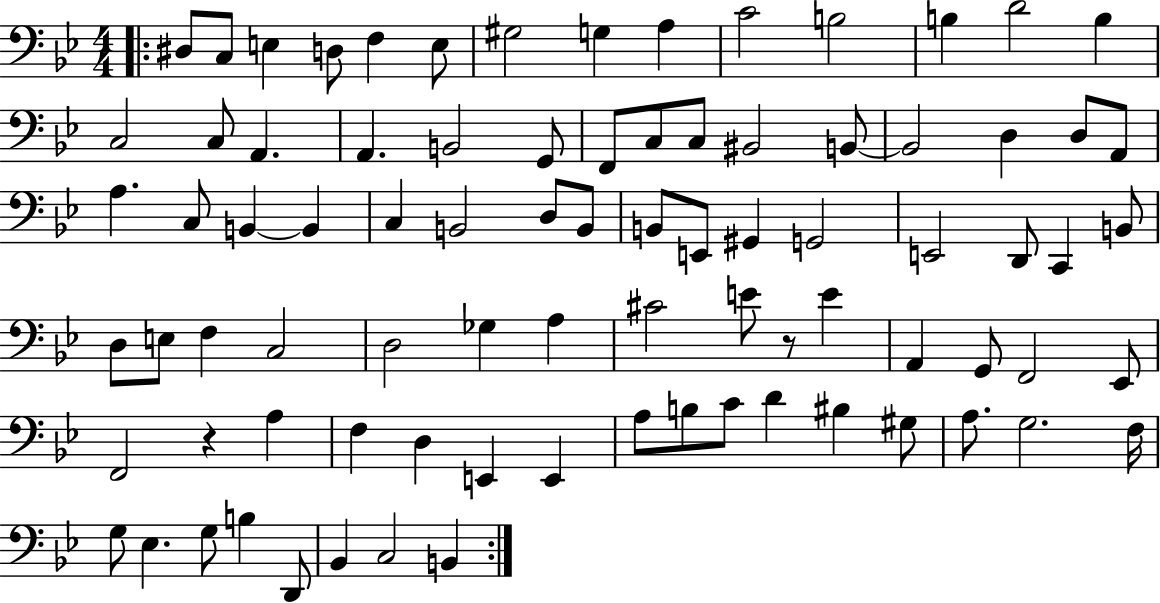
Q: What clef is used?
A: bass